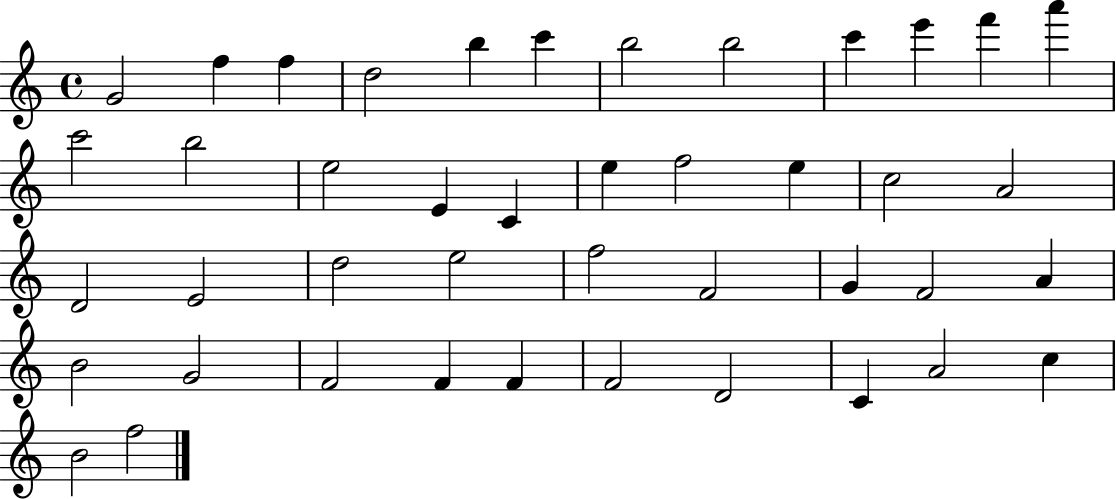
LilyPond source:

{
  \clef treble
  \time 4/4
  \defaultTimeSignature
  \key c \major
  g'2 f''4 f''4 | d''2 b''4 c'''4 | b''2 b''2 | c'''4 e'''4 f'''4 a'''4 | \break c'''2 b''2 | e''2 e'4 c'4 | e''4 f''2 e''4 | c''2 a'2 | \break d'2 e'2 | d''2 e''2 | f''2 f'2 | g'4 f'2 a'4 | \break b'2 g'2 | f'2 f'4 f'4 | f'2 d'2 | c'4 a'2 c''4 | \break b'2 f''2 | \bar "|."
}